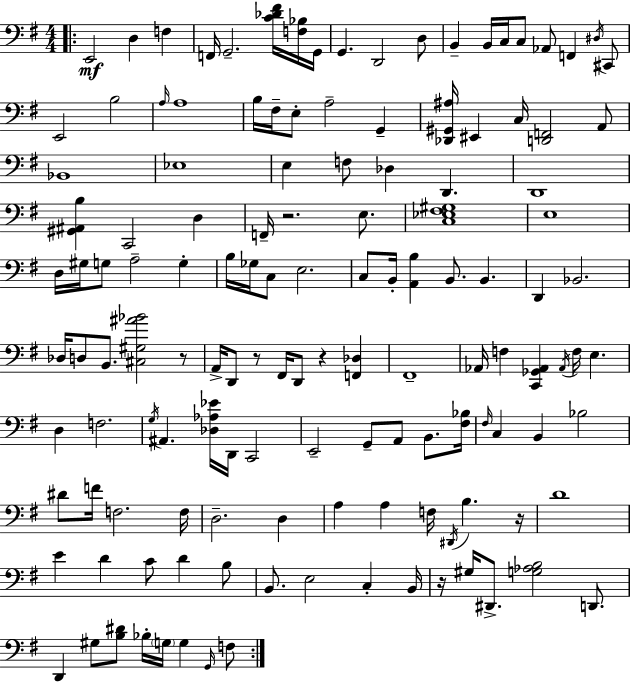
{
  \clef bass
  \numericTimeSignature
  \time 4/4
  \key e \minor
  \repeat volta 2 { \bar ".|:" e,2\mf d4 f4 | f,16 g,2.-- <c' des' fis'>16 <f bes>16 g,16 | g,4. d,2 d8 | b,4-- b,16 c16 c8 aes,8 f,4 \acciaccatura { dis16 } cis,8 | \break e,2 b2 | \grace { a16 } a1 | b16 fis16-- e8-. a2-- g,4-- | <des, gis, ais>16 eis,4 c16 <d, f,>2 a,8 | \break bes,1 | ees1 | e4 f8 des4 d,4. | d,1 | \break <gis, ais, b>4 c,2 d4 | f,16-- r2. e8. | <c ees fis gis>1 | e1 | \break d16 gis16 g8 a2-- g4-. | b16 ges16 c8 e2. | c8 b,16-. <a, b>4 b,8. b,4. | d,4 bes,2. | \break des16 d8 b,8. <cis gis ais' bes'>2 r8 | a,16-> d,8 r8 fis,16 d,8 r4 <f, des>4 | fis,1-- | aes,16 f4 <c, ges, aes,>4 \acciaccatura { aes,16 } f16 e4. | \break d4 f2. | \acciaccatura { g16 } ais,4. <des aes ees'>16 d,16 c,2 | e,2-- g,8-- a,8 b,8. <fis bes>16 | \grace { fis16 } c4 b,4 bes2 | \break dis'8 f'16 f2. f16 | d2.-- d4 | a4 a4 f16 \acciaccatura { dis,16 } b4. r16 | d'1 | \break e'4 d'4 c'8 d'4 b8 | b,8. e2 c4-. b,16 | r16 gis16 dis,8.-> <g aes b>2 d,8. | d,4 gis8 <b dis'>8 bes16-. \parenthesize g16 g4 \grace { g,16 } f8 | \break }
}